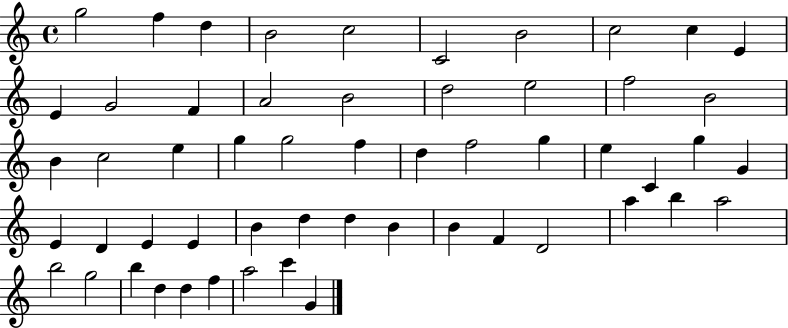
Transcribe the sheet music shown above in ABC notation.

X:1
T:
M:C
L:1/8
K:C
g4 f2 d2 | B4 c4 | C4 B4 | c4 c2 E2 |
E2 G4 F2 | A4 B4 | d4 e4 | f4 B4 |
B2 c4 e2 | g2 g4 f2 | d2 f4 g2 | e2 C2 g2 G2 |
E2 D2 E2 E2 | B2 d2 d2 B2 | B2 F2 D4 | a2 b2 a4 |
b4 g4 | b2 d2 d2 f2 | a4 c'2 G2 |]